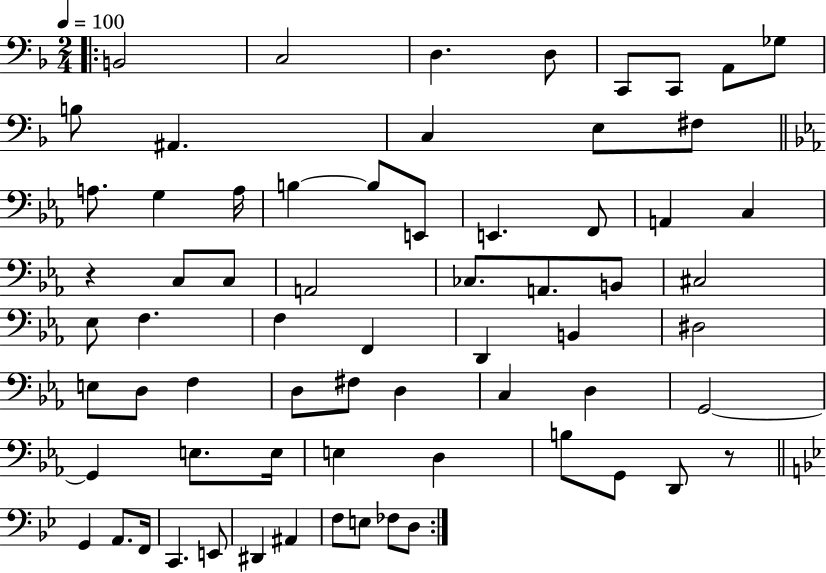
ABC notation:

X:1
T:
M:2/4
L:1/8
Q:1/4=100
K:F clef=bass
|: =B,,4 | C,4 | D,3 D, | C,, C,, A,, _G, |
=B, ^A,,3 | C,2 E, ^F, ||
K:Cm clef=bass
=A,3/2 G,2 =A,/2 | =B,2- =B, =E,, | =E,,3 F,, | =A,,2 C,2 |
z2 C, C, | =A,,4 | _C,3/2 =A,,3/2 =B,, | ^C,4 |
E, F,3 | F,2 F,,2 | D,,2 =B,,2 | ^D,4 |
=E, D, F,2 | D, ^F, D,2 | C,2 D,2 | G,,4- |
G,,2 =E,3/2 =E,/2 | =E,2 D,2 | =B, G,, D,, z ||
K:Gm clef=bass
G,,2 A,,3/2 F,,/2 | C,,3 =E,, | ^D,,2 ^A,,2 | F, =E, _F, D, :|